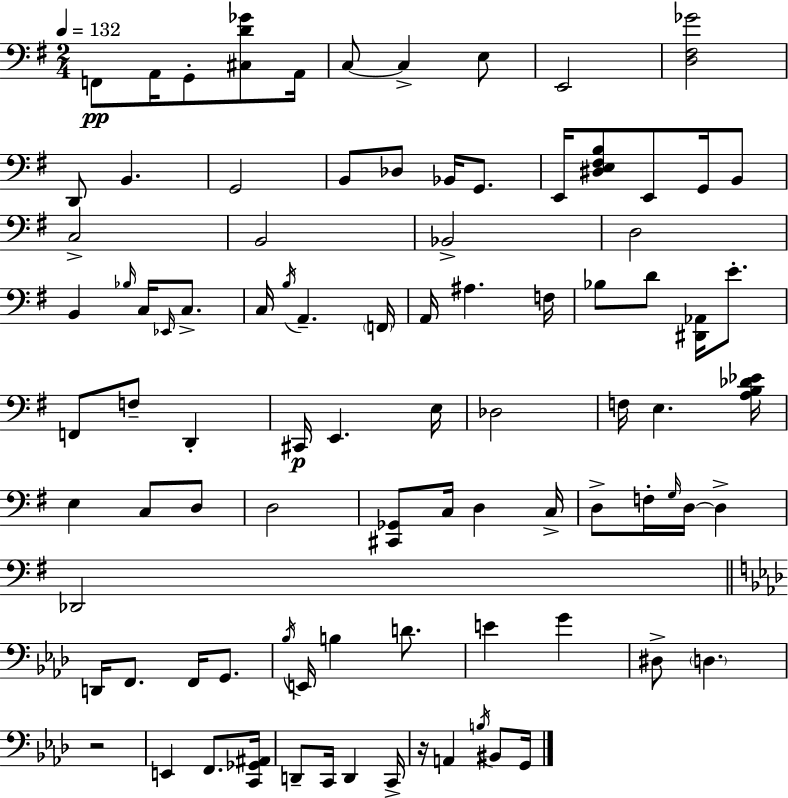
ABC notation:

X:1
T:
M:2/4
L:1/8
Q:1/4=132
K:Em clef=bass
!pp!=F,, A,,/2 .G,, [^C,D_G] A,,/2 | C,- !accent!C,2 E, | E,,4 | [D,F,_G]4 |
D,, B,,3 | G,,4 | B,, _D, _B,,/2 G,,3/2 | E,,/2 [^D,E,F,B,] E,, G,,/2 B,, |
!accent!C,4 | B,,4 | !accent!_B,,4 | D,4 |
B,,2 {_B,/2} C,/2 {_E,,/2} !accent!C,3/2 | C,/2 {/B,/2} !tenuto!A,,3 =F,,/2 | A,,/2 ^A,3 =F,/2 | _B, D [^D,,_A,,]/2 .E3/2 |
=F,, !tenuto!=F, .D,,2 | !p!^C,,/2 E,,3 E,/2 | _D,4 | =F,/2 E,3 [A,B,_D_E]/2 |
E,2 C, D, | D,4 | [^C,,_G,,] =C,/2 D,2 !accent!=C,/2 | !accent!D, .=F,/2 {G,/2} D,/2- !accent!D,2 |
_D,,4 ||
K:Ab clef=bass
=D,,/2 F,,3/2 F,,/2 G,,3/2 | {/B,/2} =E,,/2 =B,2 =D3/2 | =E2 G2 | !accent!^D, =D,3 |
z4 | =E,,2 F,,3/2 [C,,_G,,^A,,]/2 | !tenuto!=D,, C,,/2 =D,,2 !accent!C,,/2 | z/2 =A,,2 {/=B,/2} ^B,, G,,/2 |]